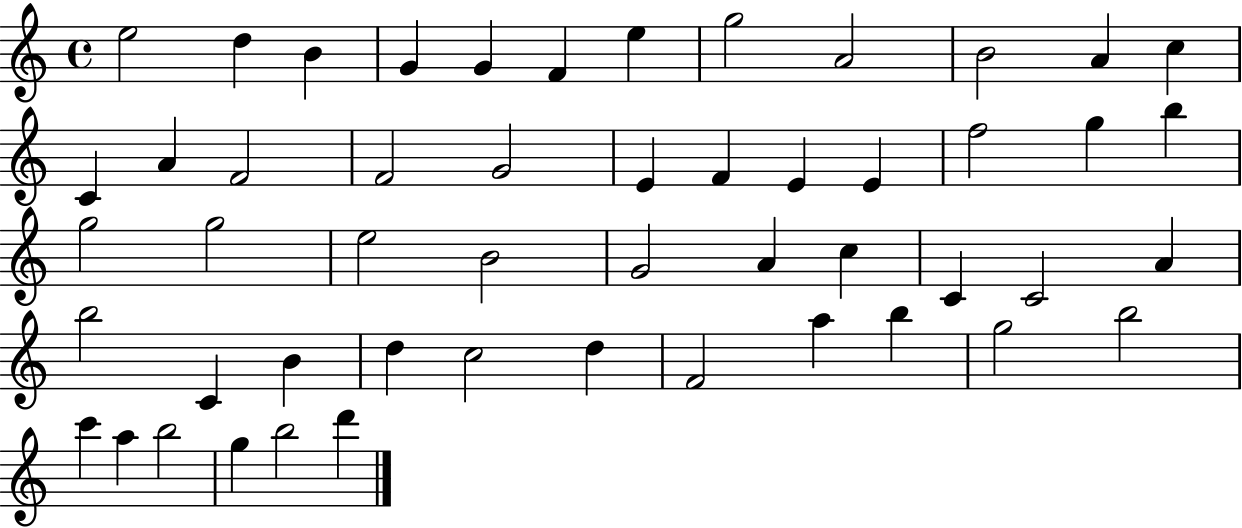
E5/h D5/q B4/q G4/q G4/q F4/q E5/q G5/h A4/h B4/h A4/q C5/q C4/q A4/q F4/h F4/h G4/h E4/q F4/q E4/q E4/q F5/h G5/q B5/q G5/h G5/h E5/h B4/h G4/h A4/q C5/q C4/q C4/h A4/q B5/h C4/q B4/q D5/q C5/h D5/q F4/h A5/q B5/q G5/h B5/h C6/q A5/q B5/h G5/q B5/h D6/q